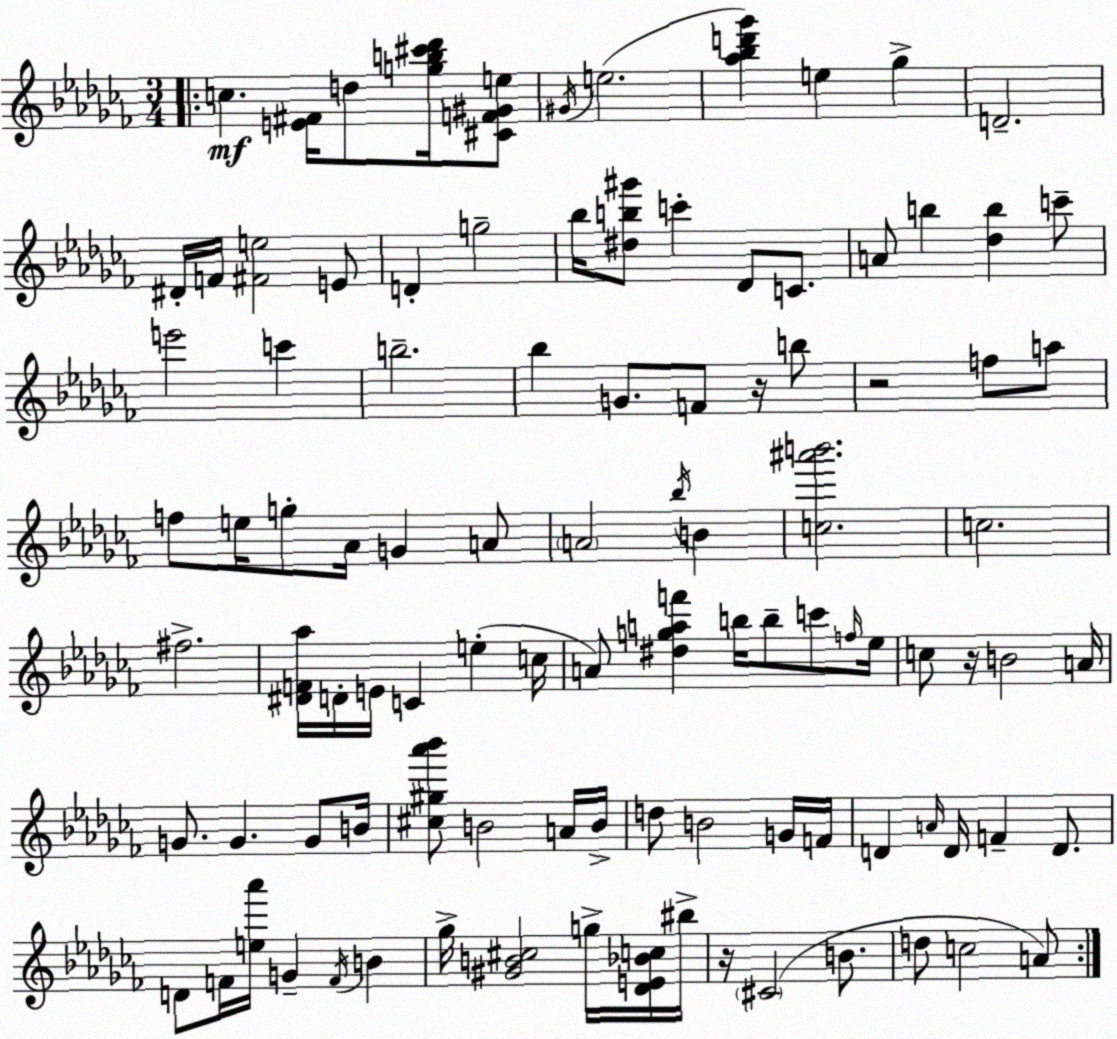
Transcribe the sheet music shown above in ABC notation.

X:1
T:
M:3/4
L:1/8
K:Abm
|: !mf!=c3 [=E^F]/2 =d [=g=b^c'_d']/2 [^C=F^G=e] | {/^G/2} (=e6 | [ab=d'g']2) =e2 !accent!g2 | !tenuto!=D6 |
.^D/2 =F/2 [^F=e]4 =E | .=D2 !tenuto!=g4 | b/2 [^d=b^g'] .=c'2 _D =C3/2 | =A =b2 [d=b]2 !tenuto!=c' |
=e'4 =c'2 | !tenuto!=b6 | b2 =G3/2 =F z/2 =b | z4 =f =a |
=f =e/2 .=g A/2 =G2 =A | =A4 {/b/2} =B2 | [=c^a'=b']6 | =c6 |
!accent!^f6 | [^D=Fa]/2 .=D/2 =E/2 =C2 (.=e2 =c/2 | =A) [^d=g=a=f']2 =b/2 !tenuto!=b =c' {=f/2} e/2 | =c z/2 =B4 =A/2 |
=G3/2 =G3 =G =B/2 | [^c^ga'b'] =B4 =A/2 !accent!=B/2 | =d =B4 =G/2 =F/2 | =D2 {=A/2} =D/2 !tenuto!=F2 =D3/2 |
=D =F/2 [=ea']/2 !tenuto!=G2 {/=F/2} =B2 | !accent!g/2 [^G=B^c]4 !accent!=g/2 [D=E_B=c]/2 !accent!^b/2 | z/2 (^C4 =B3/2 | =d =c4 =A) :|